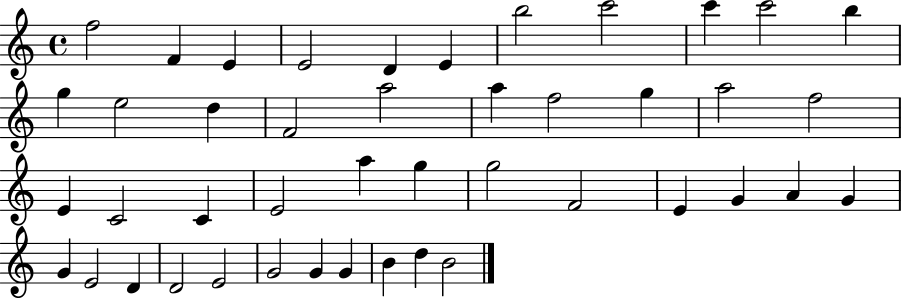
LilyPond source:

{
  \clef treble
  \time 4/4
  \defaultTimeSignature
  \key c \major
  f''2 f'4 e'4 | e'2 d'4 e'4 | b''2 c'''2 | c'''4 c'''2 b''4 | \break g''4 e''2 d''4 | f'2 a''2 | a''4 f''2 g''4 | a''2 f''2 | \break e'4 c'2 c'4 | e'2 a''4 g''4 | g''2 f'2 | e'4 g'4 a'4 g'4 | \break g'4 e'2 d'4 | d'2 e'2 | g'2 g'4 g'4 | b'4 d''4 b'2 | \break \bar "|."
}